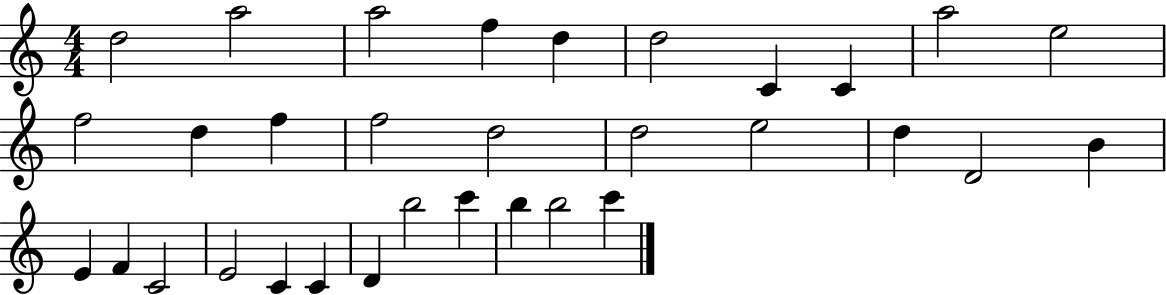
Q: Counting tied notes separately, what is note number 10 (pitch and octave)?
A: E5